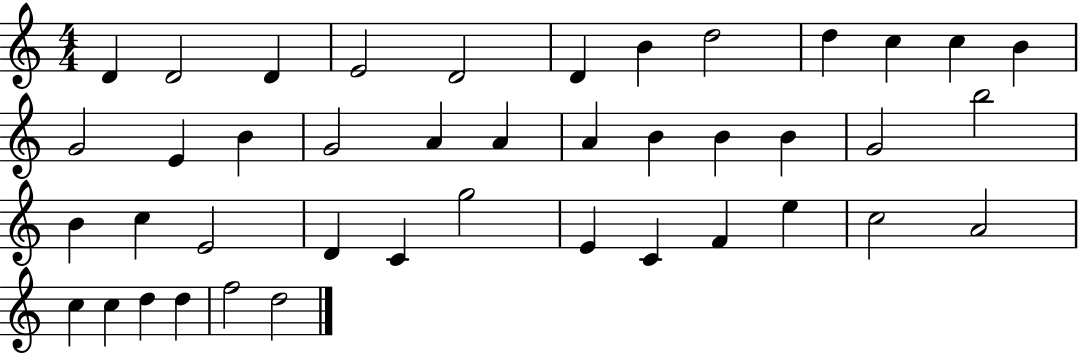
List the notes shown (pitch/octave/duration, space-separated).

D4/q D4/h D4/q E4/h D4/h D4/q B4/q D5/h D5/q C5/q C5/q B4/q G4/h E4/q B4/q G4/h A4/q A4/q A4/q B4/q B4/q B4/q G4/h B5/h B4/q C5/q E4/h D4/q C4/q G5/h E4/q C4/q F4/q E5/q C5/h A4/h C5/q C5/q D5/q D5/q F5/h D5/h